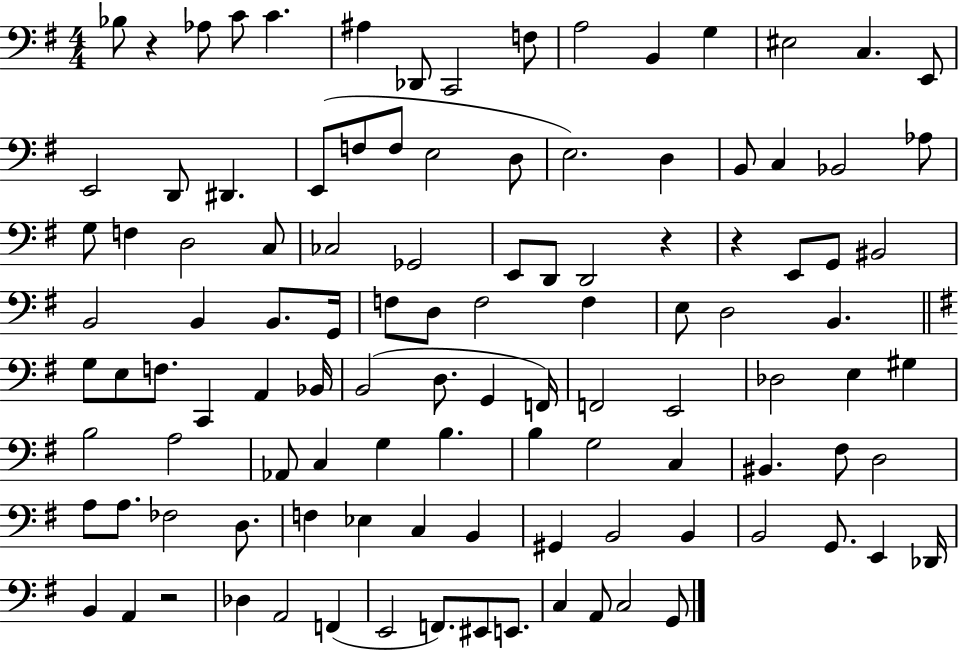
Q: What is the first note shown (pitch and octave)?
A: Bb3